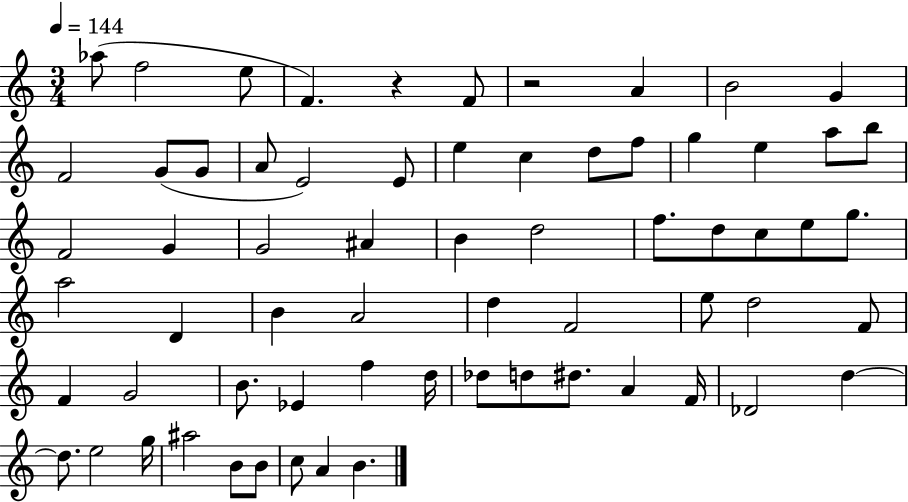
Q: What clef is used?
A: treble